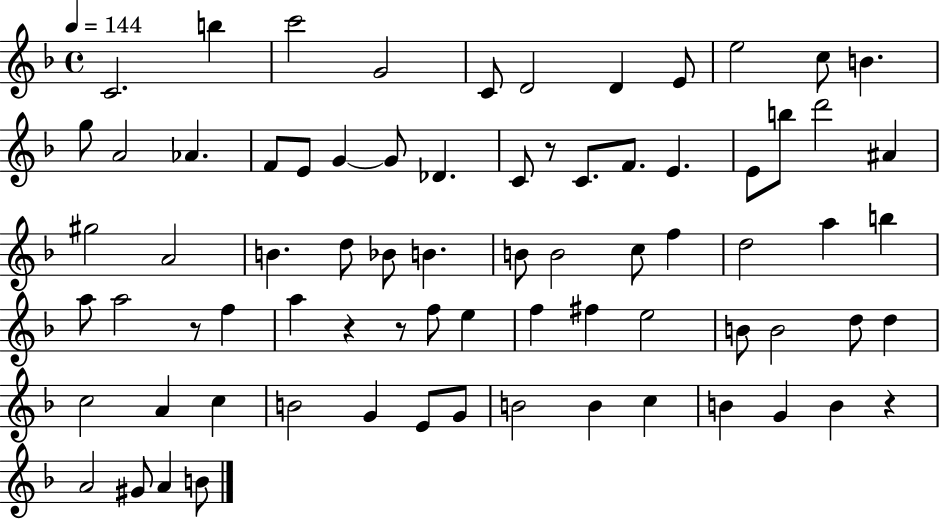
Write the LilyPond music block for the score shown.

{
  \clef treble
  \time 4/4
  \defaultTimeSignature
  \key f \major
  \tempo 4 = 144
  c'2. b''4 | c'''2 g'2 | c'8 d'2 d'4 e'8 | e''2 c''8 b'4. | \break g''8 a'2 aes'4. | f'8 e'8 g'4~ g'8 des'4. | c'8 r8 c'8. f'8. e'4. | e'8 b''8 d'''2 ais'4 | \break gis''2 a'2 | b'4. d''8 bes'8 b'4. | b'8 b'2 c''8 f''4 | d''2 a''4 b''4 | \break a''8 a''2 r8 f''4 | a''4 r4 r8 f''8 e''4 | f''4 fis''4 e''2 | b'8 b'2 d''8 d''4 | \break c''2 a'4 c''4 | b'2 g'4 e'8 g'8 | b'2 b'4 c''4 | b'4 g'4 b'4 r4 | \break a'2 gis'8 a'4 b'8 | \bar "|."
}